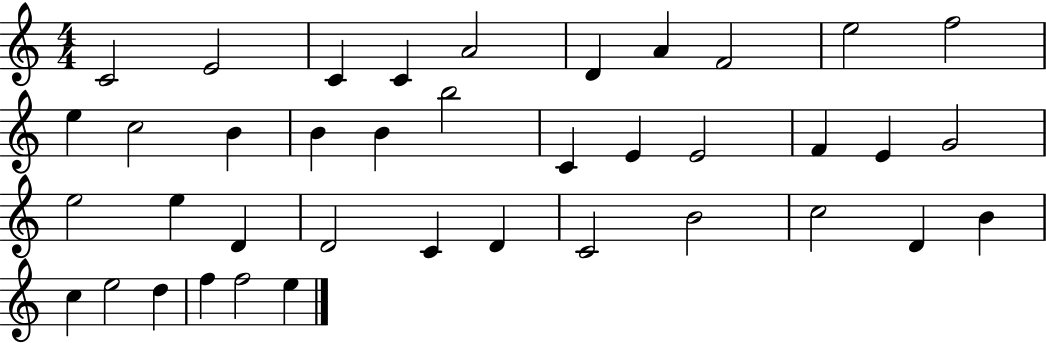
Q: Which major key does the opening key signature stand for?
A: C major